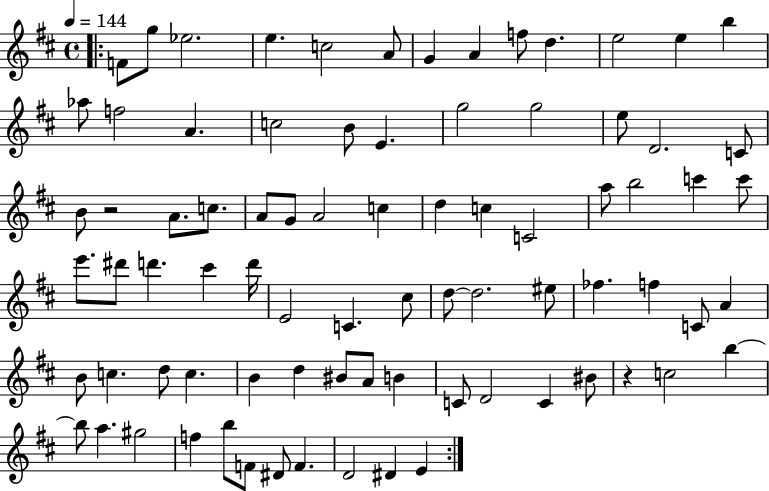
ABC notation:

X:1
T:
M:C
L:1/8
Q:1/4=144
K:D
|: =F g _e6 | e3 =c4 A | G2 A2 =f d3 | e4 e2 b2 |
_a =f4 =A3 | =c4 B E3 | g4 g4 | e D6 =C |
B z4 A3/2 =c3/2 | A G A4 =c2 | d2 =c2 =C4 | a b4 =c'2 =c' |
e'3/2 ^d' =d'3 c'2 =d'/2 | E4 =C3 ^c | d- d6 ^e | _f3 =f2 =C A2 |
B =c3 d =c3 | B2 d2 ^B A =B2 | =C D4 =C2 ^B | z2 =c4 b2- |
b a3 ^g4 | =f2 b =F ^D =F3 | D4 ^D2 E2 :|